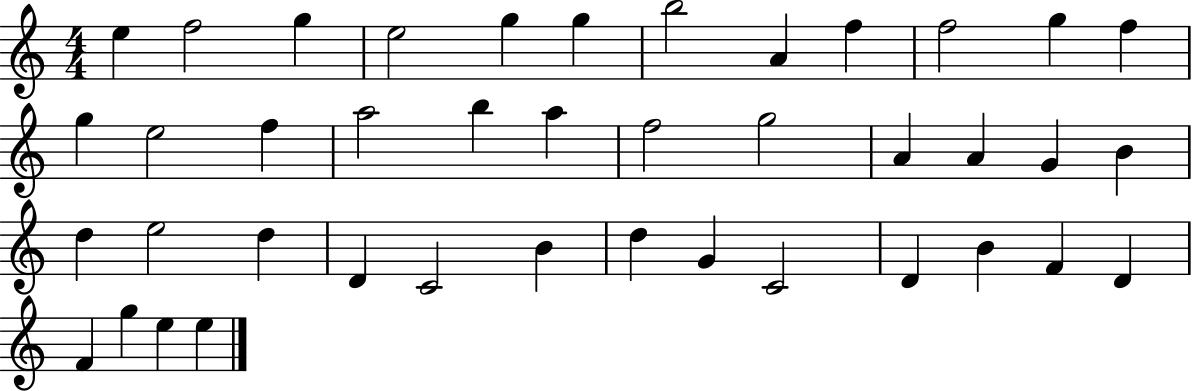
X:1
T:
M:4/4
L:1/8
K:C
e2 f4 g2 | e4 g2 g2 | b4 A2 f2 | f4 g2 f2 |
g2 e4 f2 | a4 b2 a2 | f4 g4 | A2 A2 G2 B2 |
d2 e4 d2 | D2 C4 B2 | d2 G2 C4 | D2 B2 F2 D2 |
F2 g2 e2 e2 |]